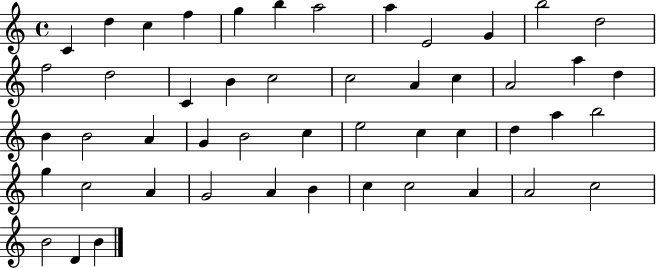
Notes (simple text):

C4/q D5/q C5/q F5/q G5/q B5/q A5/h A5/q E4/h G4/q B5/h D5/h F5/h D5/h C4/q B4/q C5/h C5/h A4/q C5/q A4/h A5/q D5/q B4/q B4/h A4/q G4/q B4/h C5/q E5/h C5/q C5/q D5/q A5/q B5/h G5/q C5/h A4/q G4/h A4/q B4/q C5/q C5/h A4/q A4/h C5/h B4/h D4/q B4/q